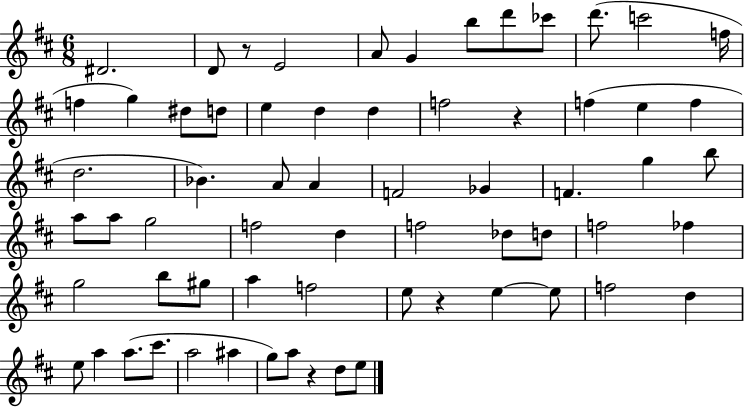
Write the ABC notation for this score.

X:1
T:
M:6/8
L:1/8
K:D
^D6 | D z E4 | A G2 b d' _c' | (d'3/2 =c'4 =f/2 |
=f2 g2) ^d =d | e2 d2 d2 | =f4 z2 | (=f2 e2 =f2 |
d6 | _B3) A A2 | =F4 _G2 | =F3 g2 b |
a a g4 | =f4 d2 | =f4 _d =d | =f4 _f2 |
g4 b ^g | a2 =f4 | e z2 e2- e | =f4 d2 |
e a2 (a3/2 c'3/2 | a4 ^a2 | g) a z2 d e |]